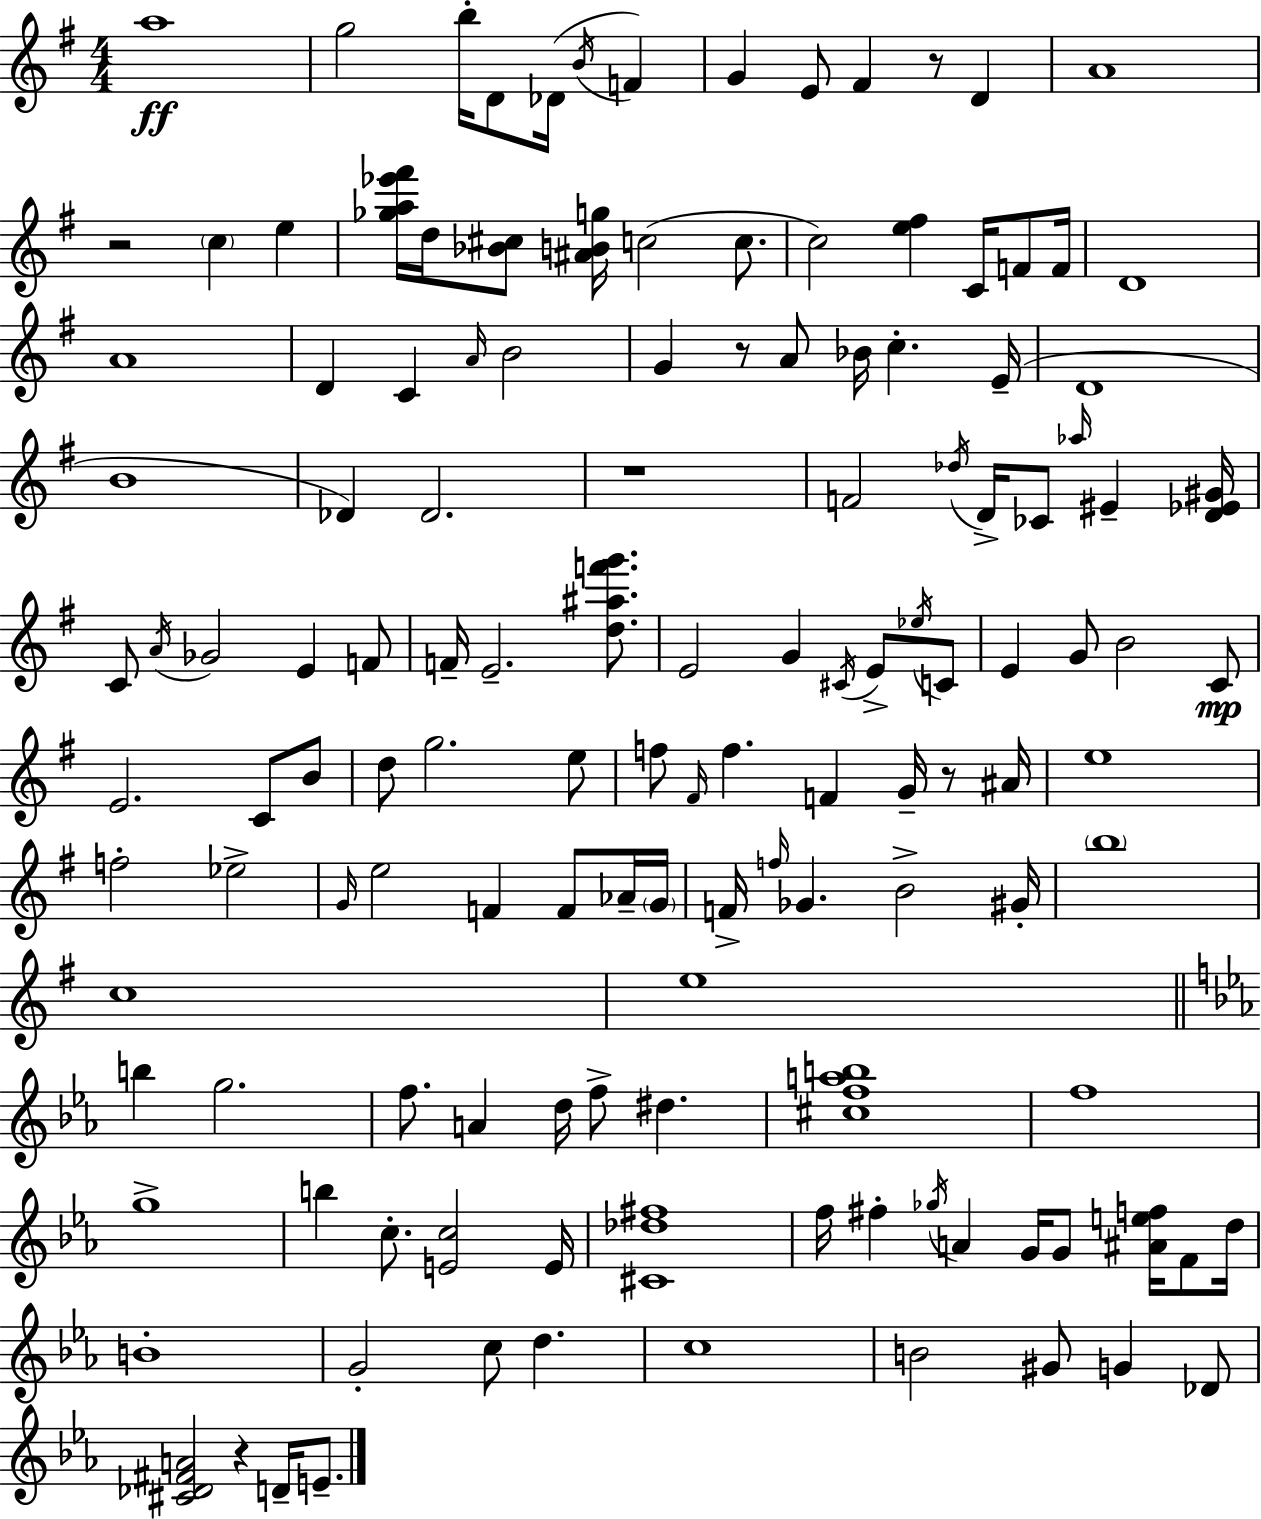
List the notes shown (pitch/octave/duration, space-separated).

A5/w G5/h B5/s D4/e Db4/s {B4/s} F4/q G4/q E4/e F#4/q R/e D4/q A4/w R/h C5/q E5/q [Gb5,A5,Eb6,F#6]/s D5/s [Bb4,C#5]/e [A#4,B4,G5]/s C5/h C5/e. C5/h [E5,F#5]/q C4/s F4/e F4/s D4/w A4/w D4/q C4/q {A4/s} B4/h G4/q R/e A4/e Bb4/s C5/q. E4/s D4/w B4/w Db4/q Db4/h. R/w F4/h {Db5/s} D4/s Cb4/e {Ab5/s} E#4/q [D4,Eb4,G#4]/s C4/e {A4/s} Gb4/h E4/q F4/e F4/s E4/h. [D5,A#5,F6,G6]/e. E4/h G4/q {C#4/s} E4/e {Eb5/s} C4/e E4/q G4/e B4/h C4/e E4/h. C4/e B4/e D5/e G5/h. E5/e F5/e {F#4/s} F5/q. F4/q G4/s R/e A#4/s E5/w F5/h Eb5/h {G4/s} E5/h F4/q F4/e Ab4/s G4/s F4/s {F5/s} Gb4/q. B4/h G#4/s B5/w C5/w E5/w B5/q G5/h. F5/e. A4/q D5/s F5/e D#5/q. [C#5,F5,A5,B5]/w F5/w G5/w B5/q C5/e. [E4,C5]/h E4/s [C#4,Db5,F#5]/w F5/s F#5/q {Gb5/s} A4/q G4/s G4/e [A#4,E5,F5]/s F4/e D5/s B4/w G4/h C5/e D5/q. C5/w B4/h G#4/e G4/q Db4/e [C#4,Db4,F#4,A4]/h R/q D4/s E4/e.